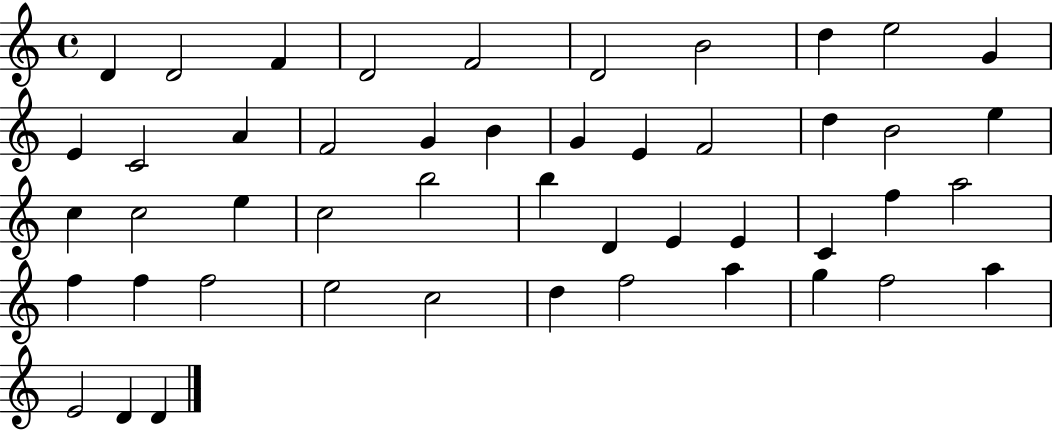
D4/q D4/h F4/q D4/h F4/h D4/h B4/h D5/q E5/h G4/q E4/q C4/h A4/q F4/h G4/q B4/q G4/q E4/q F4/h D5/q B4/h E5/q C5/q C5/h E5/q C5/h B5/h B5/q D4/q E4/q E4/q C4/q F5/q A5/h F5/q F5/q F5/h E5/h C5/h D5/q F5/h A5/q G5/q F5/h A5/q E4/h D4/q D4/q